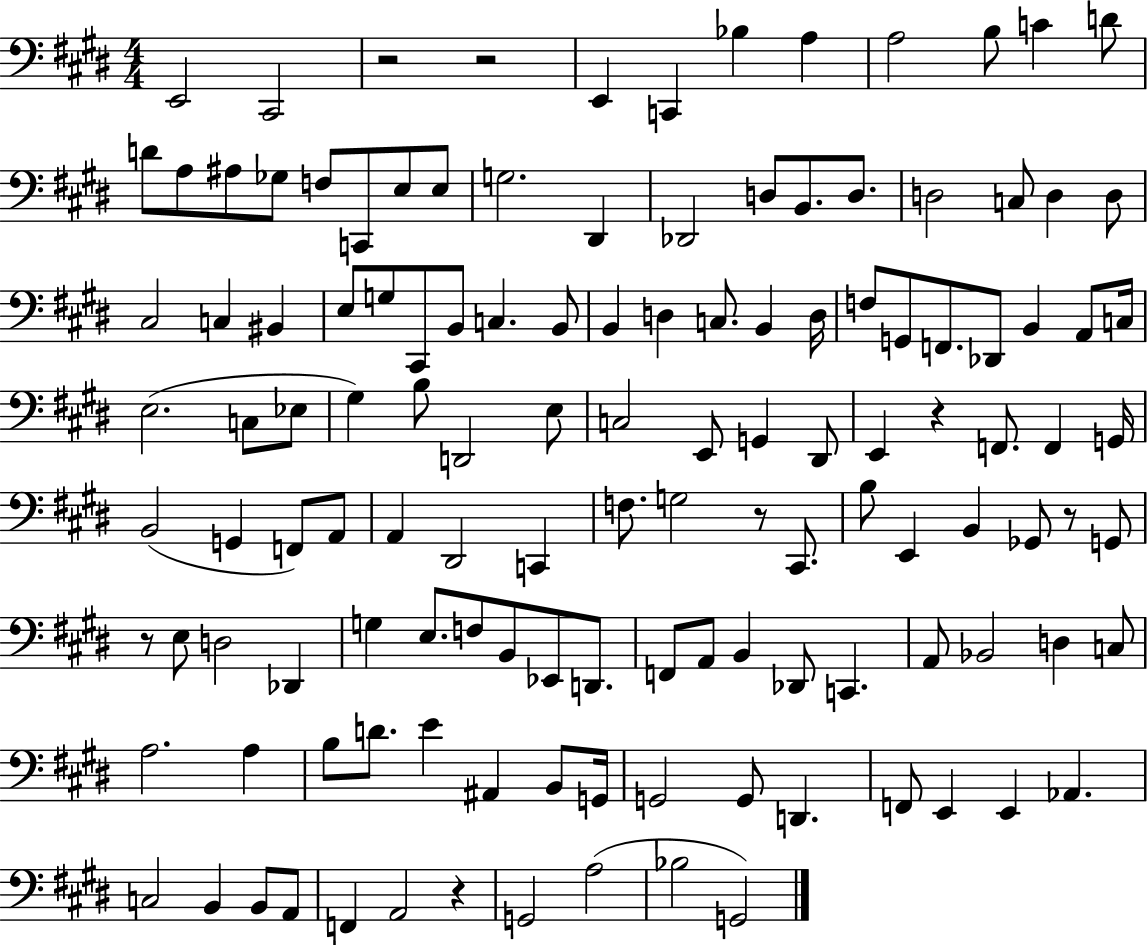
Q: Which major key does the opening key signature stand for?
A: E major